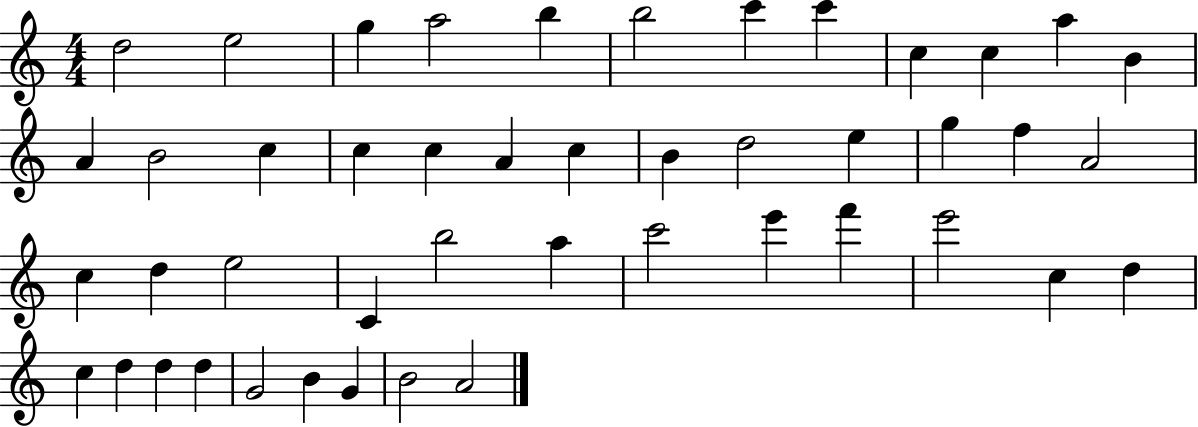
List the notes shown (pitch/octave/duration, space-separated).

D5/h E5/h G5/q A5/h B5/q B5/h C6/q C6/q C5/q C5/q A5/q B4/q A4/q B4/h C5/q C5/q C5/q A4/q C5/q B4/q D5/h E5/q G5/q F5/q A4/h C5/q D5/q E5/h C4/q B5/h A5/q C6/h E6/q F6/q E6/h C5/q D5/q C5/q D5/q D5/q D5/q G4/h B4/q G4/q B4/h A4/h